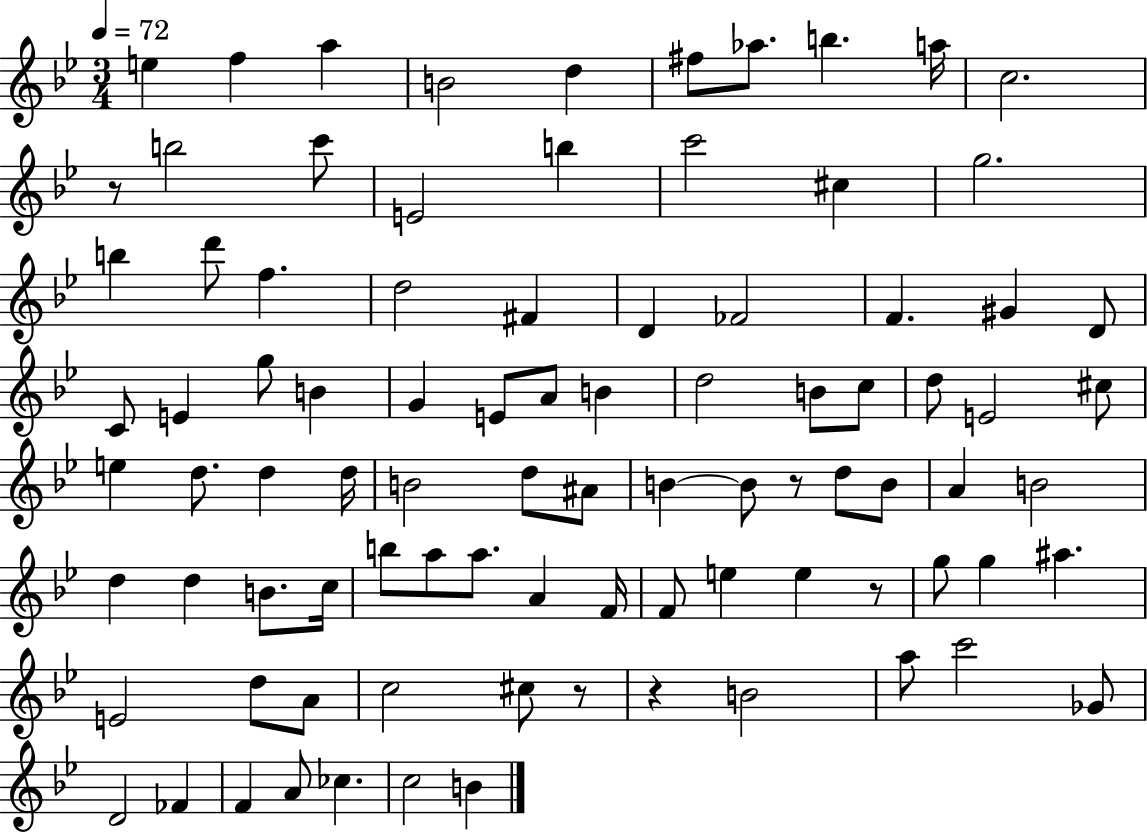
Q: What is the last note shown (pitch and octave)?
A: B4